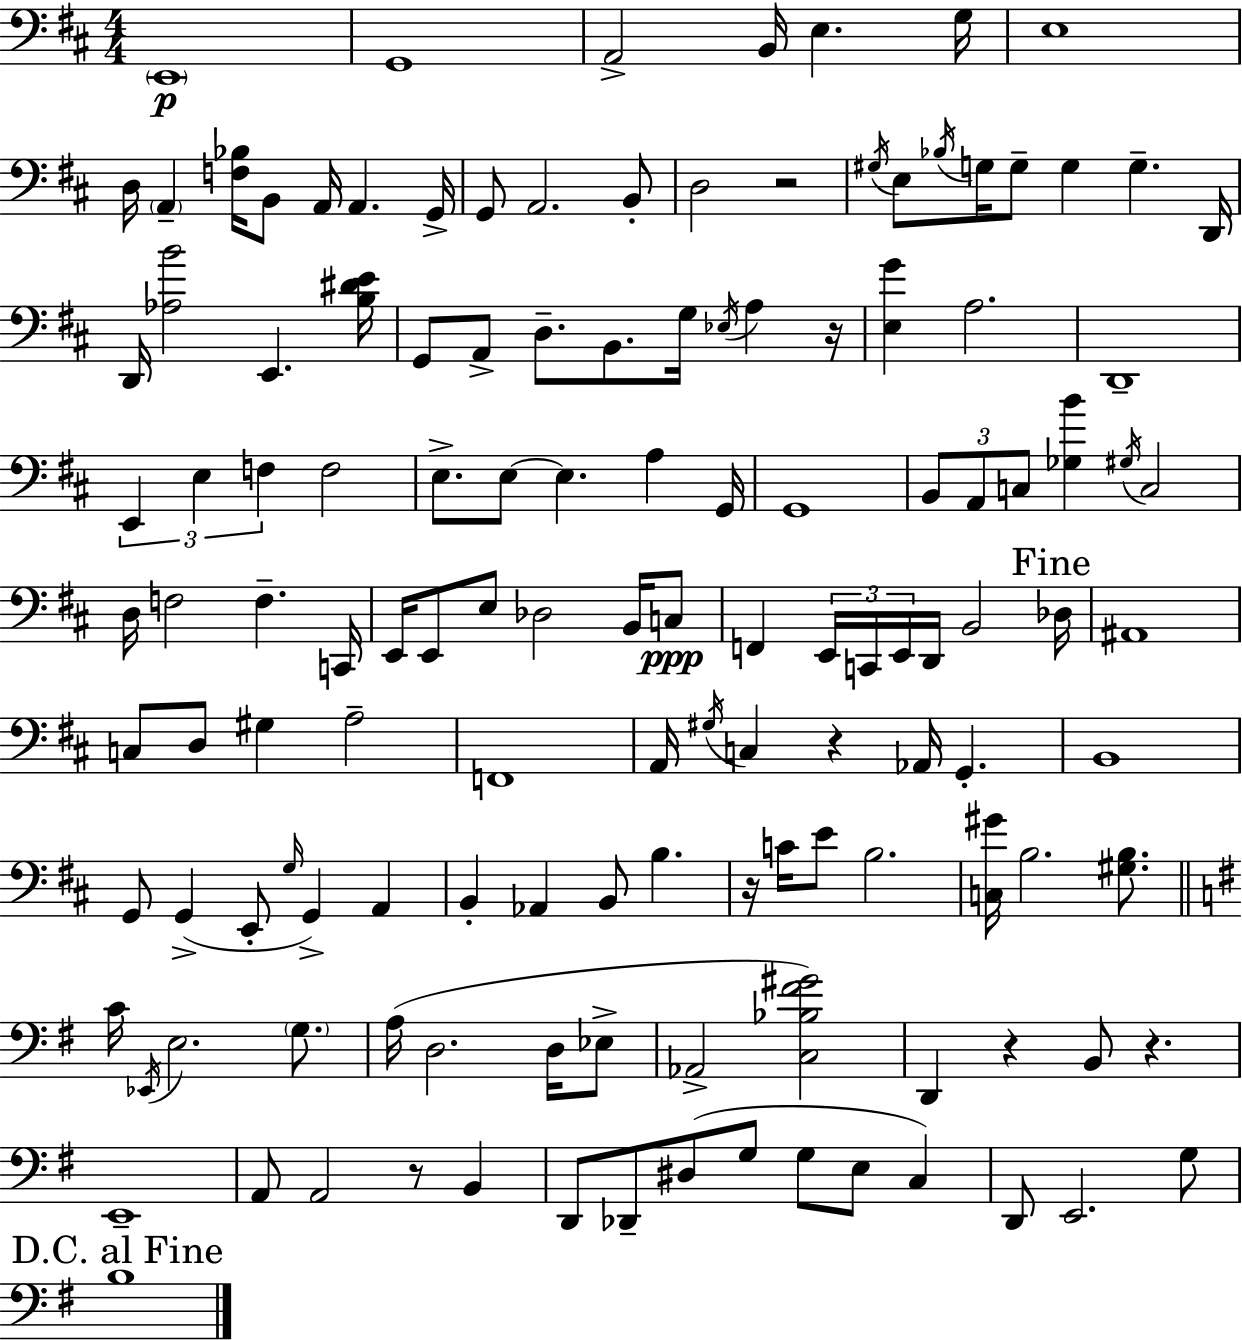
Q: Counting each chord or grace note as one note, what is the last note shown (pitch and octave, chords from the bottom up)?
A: B3